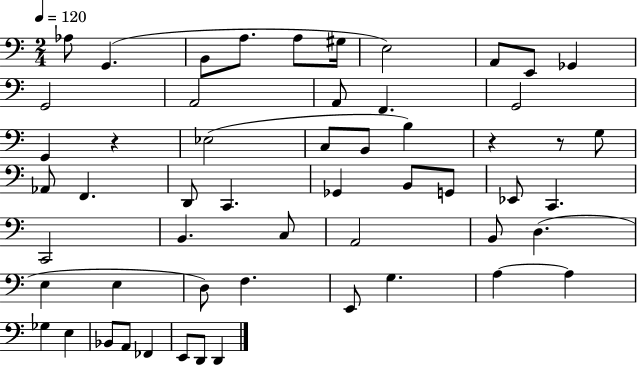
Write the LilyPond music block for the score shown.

{
  \clef bass
  \numericTimeSignature
  \time 2/4
  \key c \major
  \tempo 4 = 120
  aes8 g,4.( | b,8 a8. a8 gis16 | e2) | a,8 e,8 ges,4 | \break g,2 | a,2 | a,8 f,4. | g,2 | \break g,4 r4 | ees2( | c8 b,8 b4) | r4 r8 g8 | \break aes,8 f,4. | d,8 c,4. | ges,4 b,8 g,8 | ees,8 c,4. | \break c,2 | b,4. c8 | a,2 | b,8 d4.( | \break e4 e4 | d8) f4. | e,8 g4. | a4~ a4 | \break ges4 e4 | bes,8 a,8 fes,4 | e,8 d,8 d,4 | \bar "|."
}